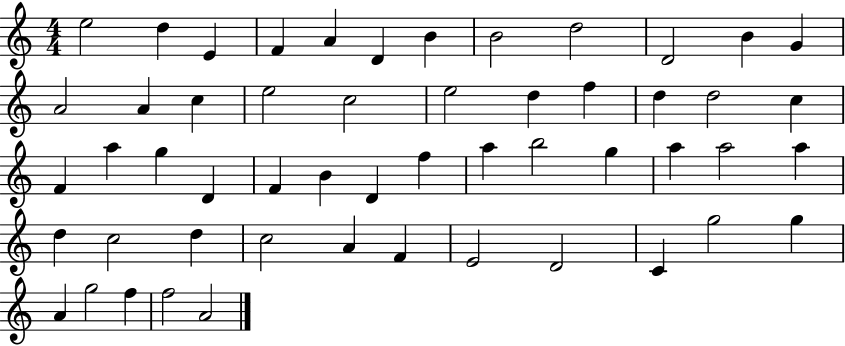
{
  \clef treble
  \numericTimeSignature
  \time 4/4
  \key c \major
  e''2 d''4 e'4 | f'4 a'4 d'4 b'4 | b'2 d''2 | d'2 b'4 g'4 | \break a'2 a'4 c''4 | e''2 c''2 | e''2 d''4 f''4 | d''4 d''2 c''4 | \break f'4 a''4 g''4 d'4 | f'4 b'4 d'4 f''4 | a''4 b''2 g''4 | a''4 a''2 a''4 | \break d''4 c''2 d''4 | c''2 a'4 f'4 | e'2 d'2 | c'4 g''2 g''4 | \break a'4 g''2 f''4 | f''2 a'2 | \bar "|."
}